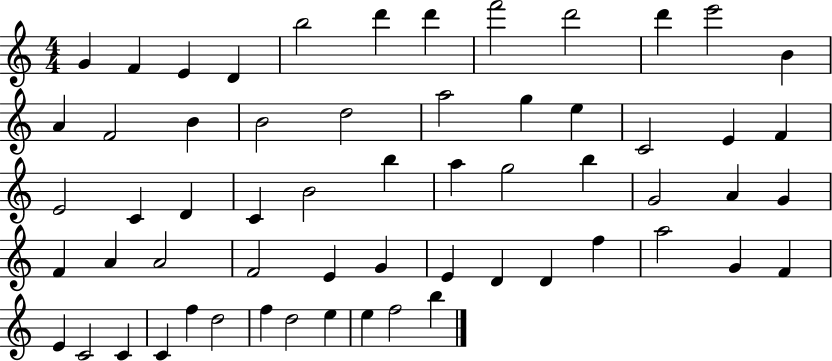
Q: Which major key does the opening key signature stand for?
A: C major